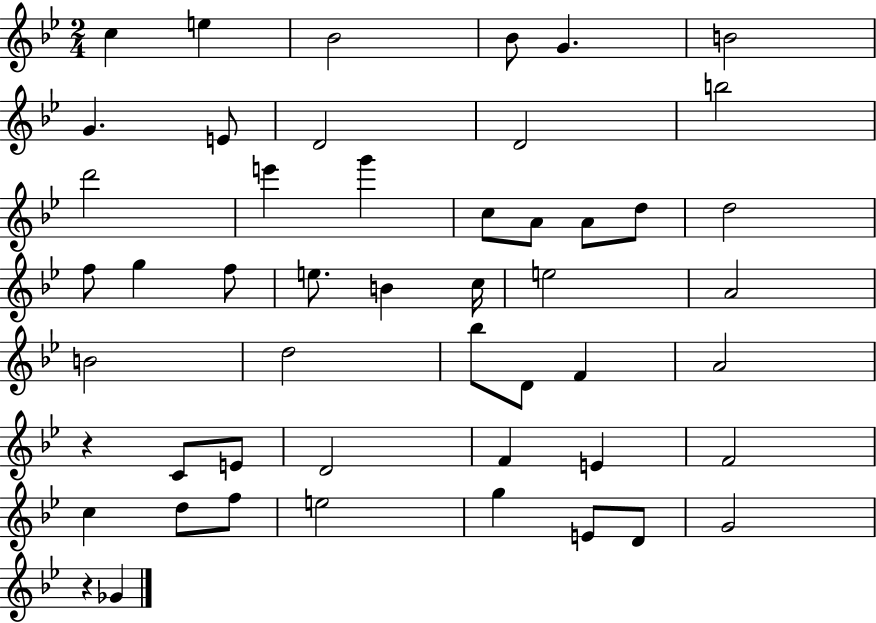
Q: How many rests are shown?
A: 2